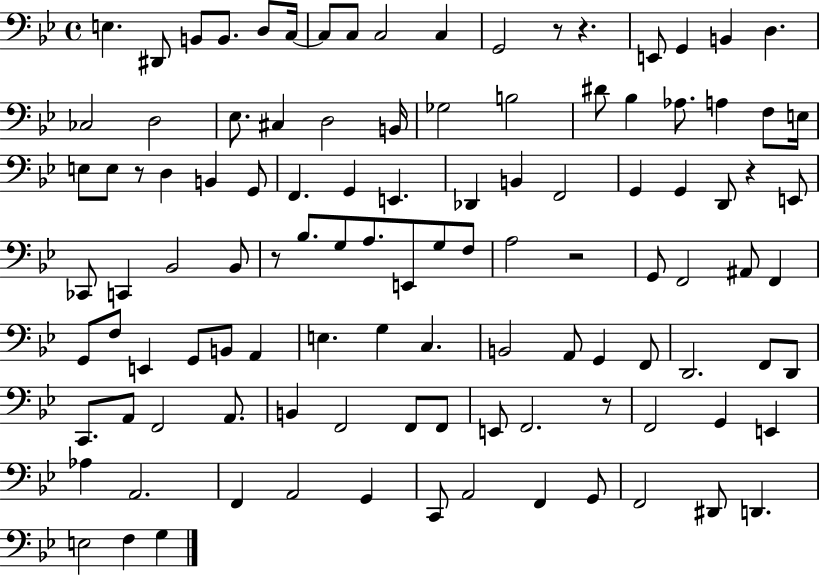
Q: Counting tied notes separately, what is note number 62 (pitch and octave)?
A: E2